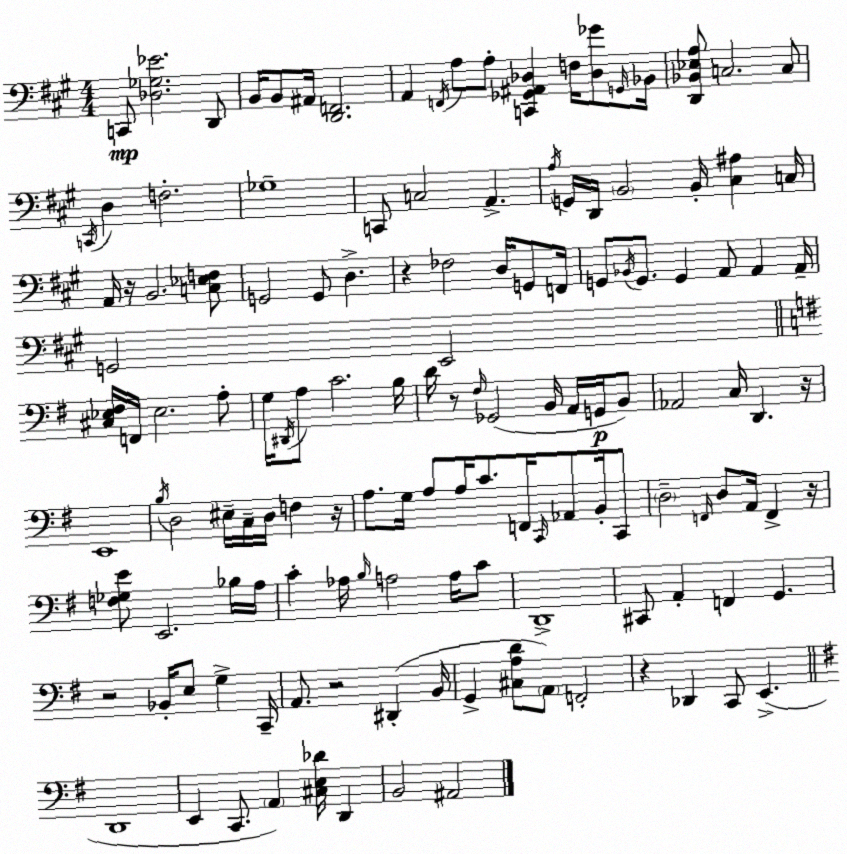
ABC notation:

X:1
T:
M:4/4
L:1/8
K:A clef=bass
!mp!=C,, [_D,_G,_E]6 =D,, | B,,/2 B,, ^A,,/2 [D,,=F,,]6 | A,,2 {/=F,,/2} A, .A, [=C,,_G,,^A,,_D,]2 =F,/2 [_D,_G] {=G,,/2} _B,,/2 | [D,,_B,,_E,A,] =C,6 =C, |
{/=C,,/2} D,2 .=F,6 | !tenuto!_G,8 | =C,, =C,4 !accent!A,,3 | {/A,/2} =G,,/2 D,,/2 B,,4 .B,,/2 [C,^A,]2 =C,/2 |
A,,/2 z/2 B,,6 [=C,_E,=F,] | =G,,4 =G,, !accent!D,3 | z2 _F,4 D,/2 =G,, =F,,/2 | =G,, {/_B,,/2} =G,,3/2 =G,,2 A,, A,,2 !tenuto!A,,/2 |
=G,,4 E,,4 ||
K:G clef=bass
[^C,_E,F,]/2 =F,,/2 _E,6 .A, | G,/2 {/^D,,/2} A, C6 B,/2 | D/2 z {F,/2} (_G,,4 B,,/2 A,,/2 !p!=G,,/2 B,,) | _A,,4 C,/2 D,,3 z/2 |
E,,8 | {/B,/2} D,4 !tenuto!^E,/2 !tenuto!C,/2 D,/2 =F,2 z/2 | A,3/2 G,/2 A, A,/2 C3/2 =F,,/2 {C,,/2} _A,, .B,,/2 C,, | !tenuto!D,4 {=F,,/2} D, A,,/2 !accent!=F,,2 z/2 |
[=F,_G,E] E,,6 _B,/2 A,/2 | .C2 _A,/2 {B,/2} =A,4 =A,/2 C | !accent!D,,8 | ^C,, .A,,2 =F,,2 G,,3 |
z4 ._B,,/2 E, !accent!G,2 !tenuto!C,,/2 | A,,3/2 z4 (.^D,,2 B,,/2 | !accent!G,,2 [^C,A,D] A,,) .=F,,4 | z2 _D,,2 C,, (!accent!E,,3 ||
K:Em clef=bass
D,,8 | E,,2 C,,3/2 A,,2) [^C,E,_D]/2 =D,,2 | B,,4 ^A,,4 |]